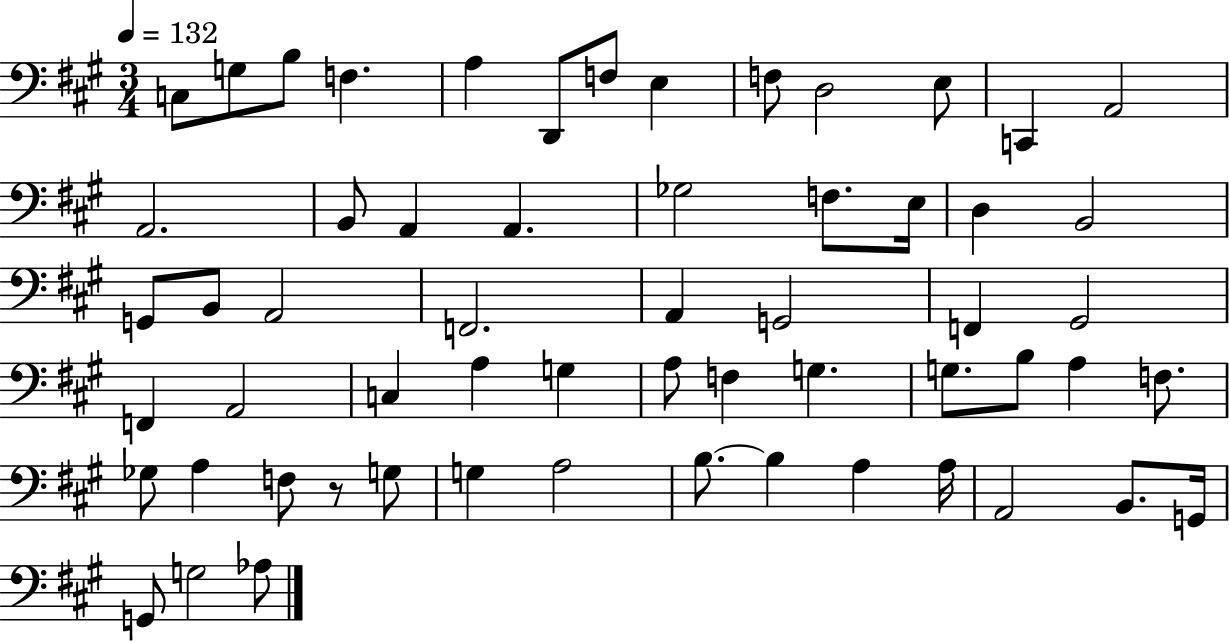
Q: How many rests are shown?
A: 1